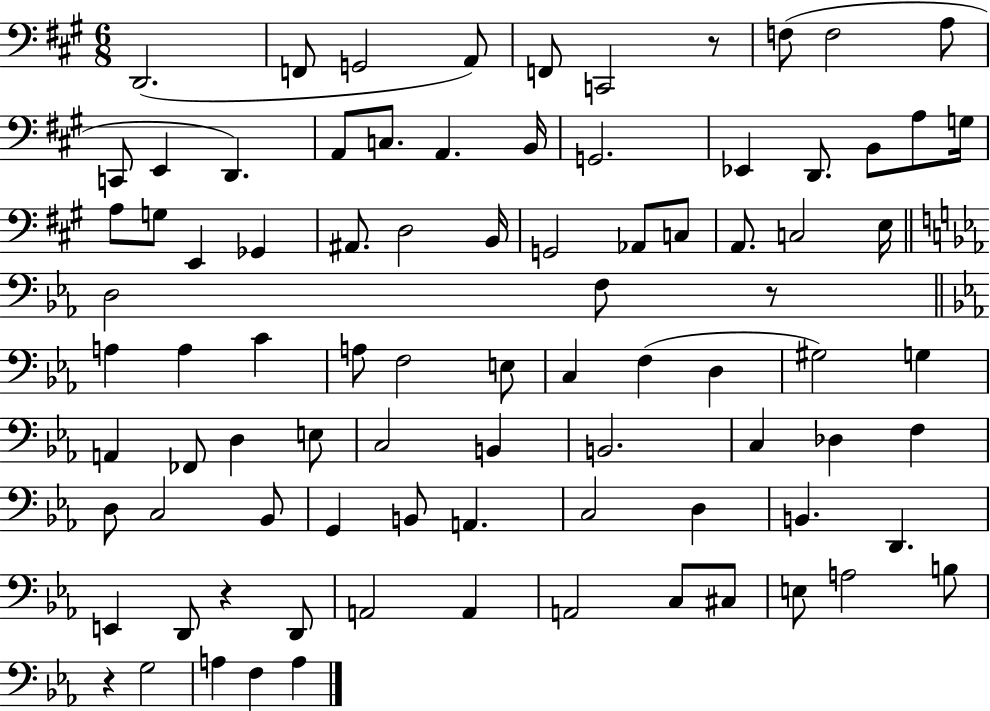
X:1
T:
M:6/8
L:1/8
K:A clef=bass
(D,,6 | =F,, =G,,4 A,,) | =F,, =C,,4 z | (=F, =F,4 A, |
=C,, E,,2 D,,3) | A,, =C,3/2 A,,3 B,,/2 | =G,,6 | _E,,2 D,,3/2 B,, A, =G,/2 |
A, =G, E,,2 _G,,2 | ^A,,3/2 D,4 B,,/2 | =G,,4 _A,, =C, | A,,3/2 =C,4 E,/2 ||
K:Eb clef=bass
D,4 F, z ||
K:Cm clef=bass
=A,2 =A,2 C2 | =A, F,4 =E, | C,2 (F,2 D,2 | ^G,4) =G,2 |
=A,,2 _F,, D,2 =E, | C,4 =B,,2 | =B,,6 | C,2 _D,2 F,2 |
D, C,4 B,, | G,,2 =B,, =A,,3 | C,4 D,2 | =B,,3 D,,3 |
=E,,2 D,, z2 D,, | =A,,4 =A,,2 | =A,,4 C, ^C, | =E, =A,4 =B, |
z2 G,4 | =A,2 F,2 =A,2 |]